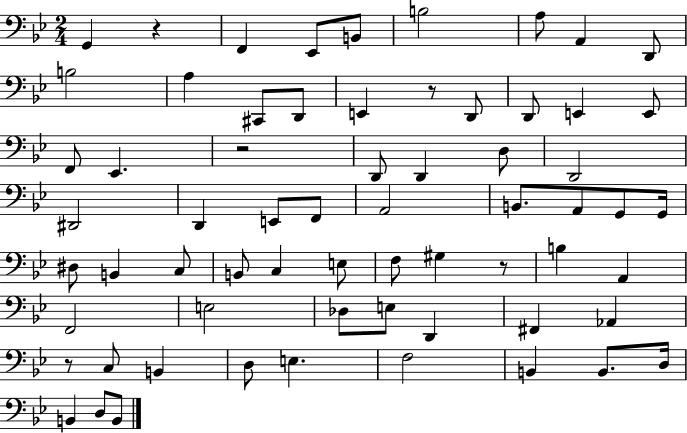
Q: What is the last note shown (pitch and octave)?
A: B2